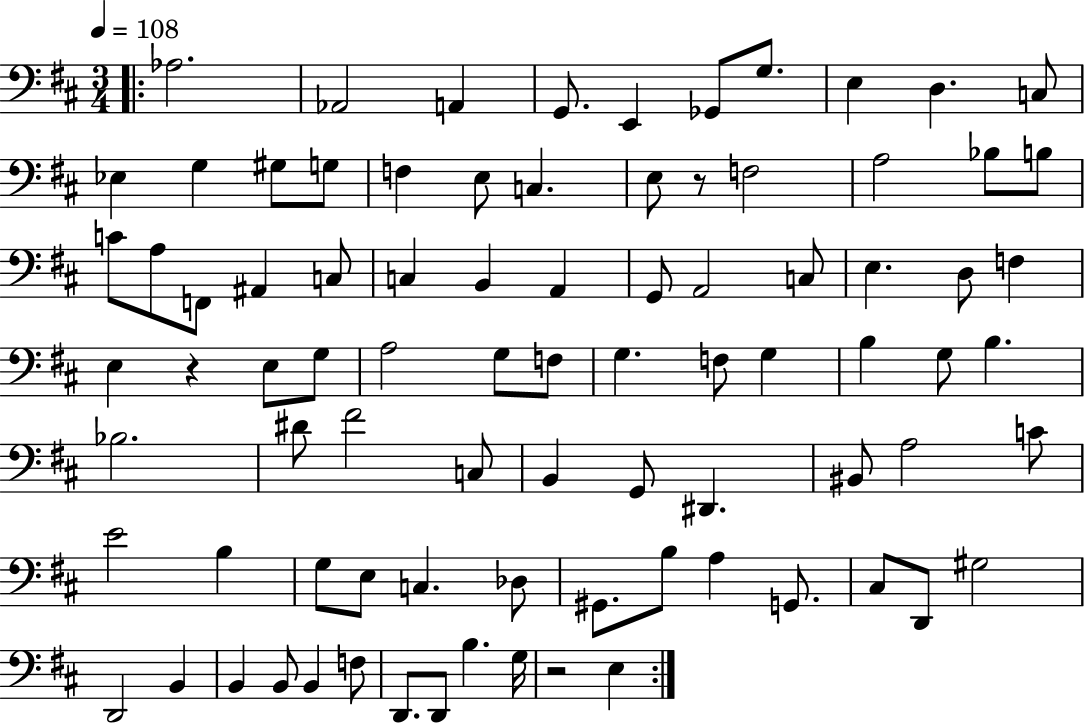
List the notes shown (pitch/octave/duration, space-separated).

Ab3/h. Ab2/h A2/q G2/e. E2/q Gb2/e G3/e. E3/q D3/q. C3/e Eb3/q G3/q G#3/e G3/e F3/q E3/e C3/q. E3/e R/e F3/h A3/h Bb3/e B3/e C4/e A3/e F2/e A#2/q C3/e C3/q B2/q A2/q G2/e A2/h C3/e E3/q. D3/e F3/q E3/q R/q E3/e G3/e A3/h G3/e F3/e G3/q. F3/e G3/q B3/q G3/e B3/q. Bb3/h. D#4/e F#4/h C3/e B2/q G2/e D#2/q. B#2/e A3/h C4/e E4/h B3/q G3/e E3/e C3/q. Db3/e G#2/e. B3/e A3/q G2/e. C#3/e D2/e G#3/h D2/h B2/q B2/q B2/e B2/q F3/e D2/e. D2/e B3/q. G3/s R/h E3/q